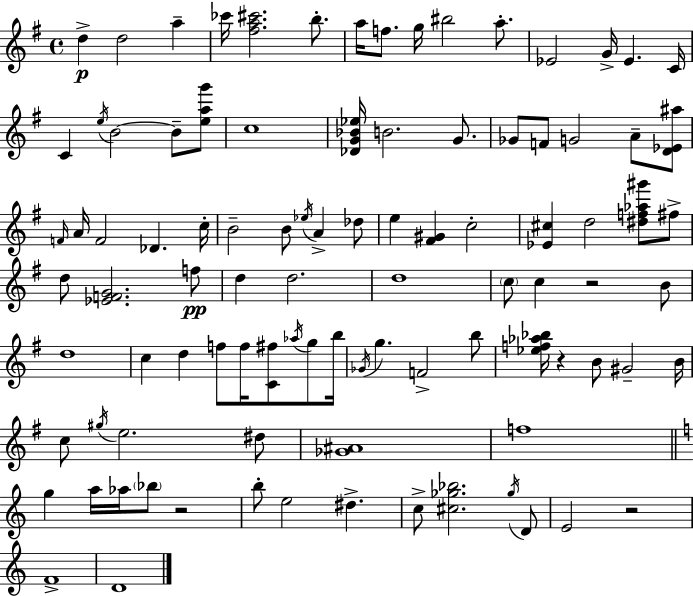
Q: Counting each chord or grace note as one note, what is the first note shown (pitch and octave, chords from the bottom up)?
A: D5